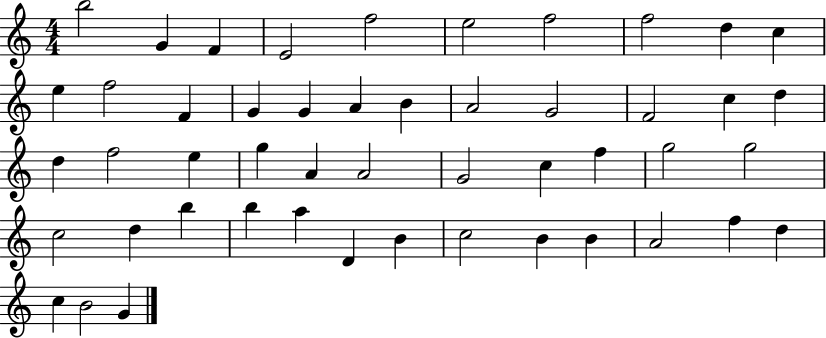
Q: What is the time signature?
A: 4/4